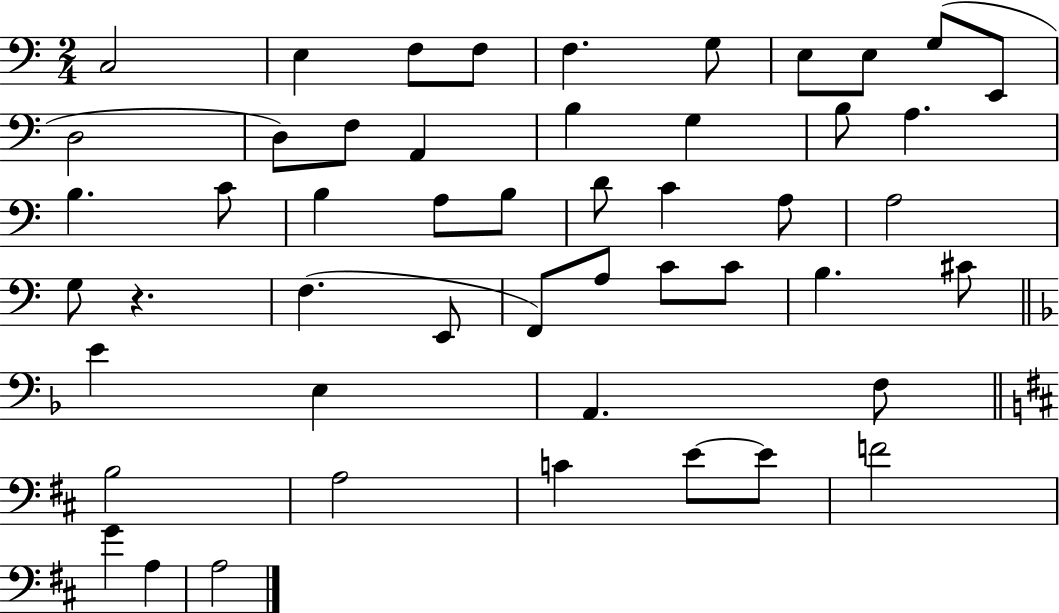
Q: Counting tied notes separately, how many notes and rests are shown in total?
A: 50